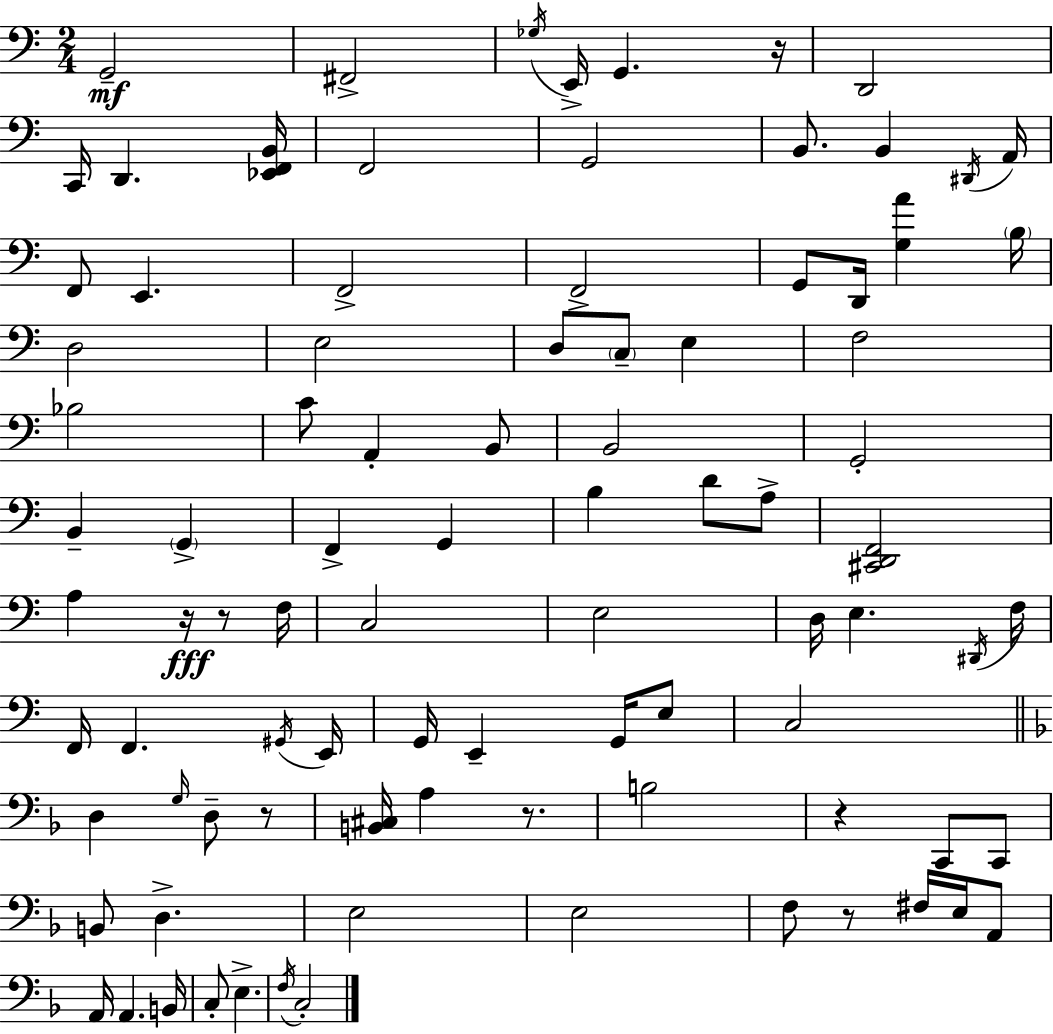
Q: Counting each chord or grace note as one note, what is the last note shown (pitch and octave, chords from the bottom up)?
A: C3